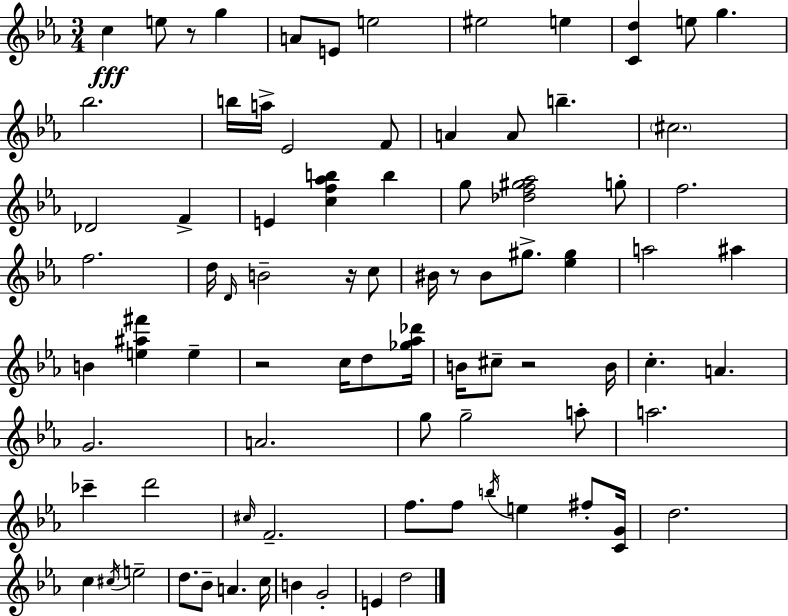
{
  \clef treble
  \numericTimeSignature
  \time 3/4
  \key ees \major
  c''4\fff e''8 r8 g''4 | a'8 e'8 e''2 | eis''2 e''4 | <c' d''>4 e''8 g''4. | \break bes''2. | b''16 a''16-> ees'2 f'8 | a'4 a'8 b''4.-- | \parenthesize cis''2. | \break des'2 f'4-> | e'4 <c'' f'' aes'' b''>4 b''4 | g''8 <des'' f'' gis'' aes''>2 g''8-. | f''2. | \break f''2. | d''16 \grace { d'16 } b'2-- r16 c''8 | bis'16 r8 bis'8 gis''8.-> <ees'' gis''>4 | a''2 ais''4 | \break b'4 <e'' ais'' fis'''>4 e''4-- | r2 c''16 d''8 <ges'' aes'' des'''>16 | b'16 cis''8-- r2 b'16 | c''4.-. a'4. | \break g'2. | a'2. | g''8 g''2-- a''8-. | a''2. | \break ces'''4-- d'''2 | \grace { cis''16 } f'2.-- | f''8. f''8 \acciaccatura { b''16 } e''4 fis''8-. <c' g'>16 | d''2. | \break c''4 \acciaccatura { cis''16 } e''2-- | d''8. bes'8-- a'4. c''16 | b'4 g'2-. | e'4 d''2 | \break \bar "|."
}